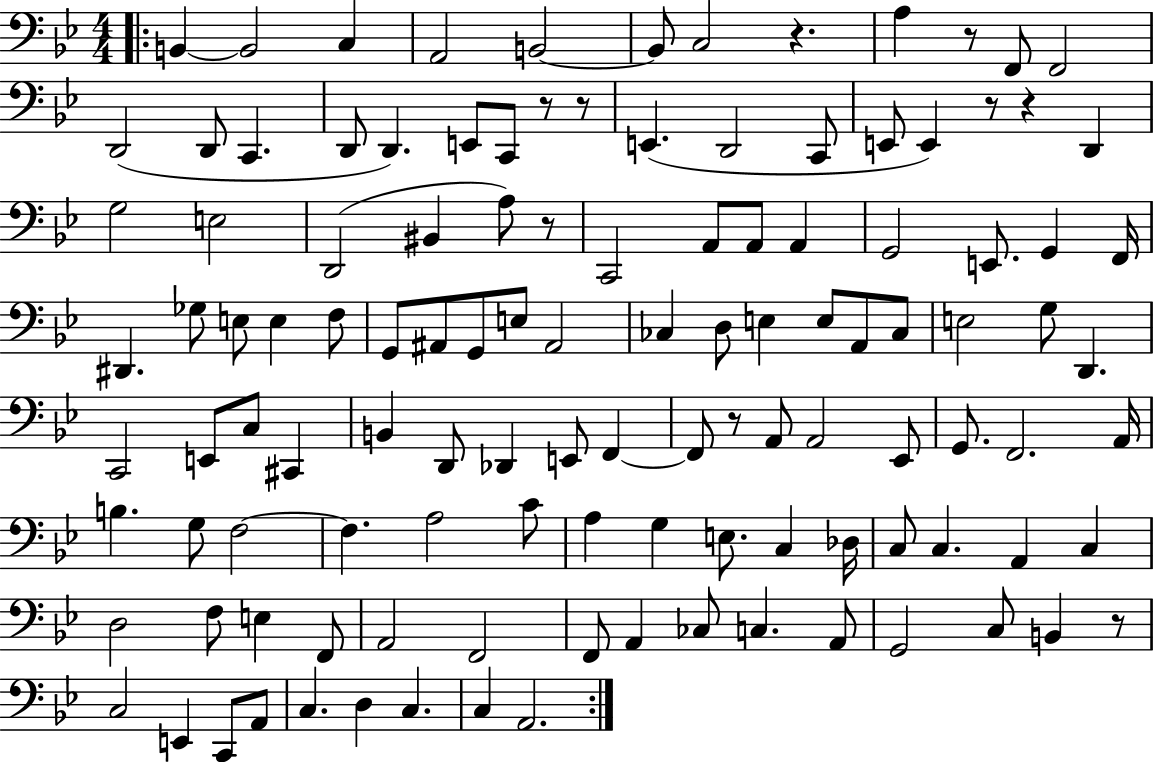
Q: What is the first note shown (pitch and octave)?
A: B2